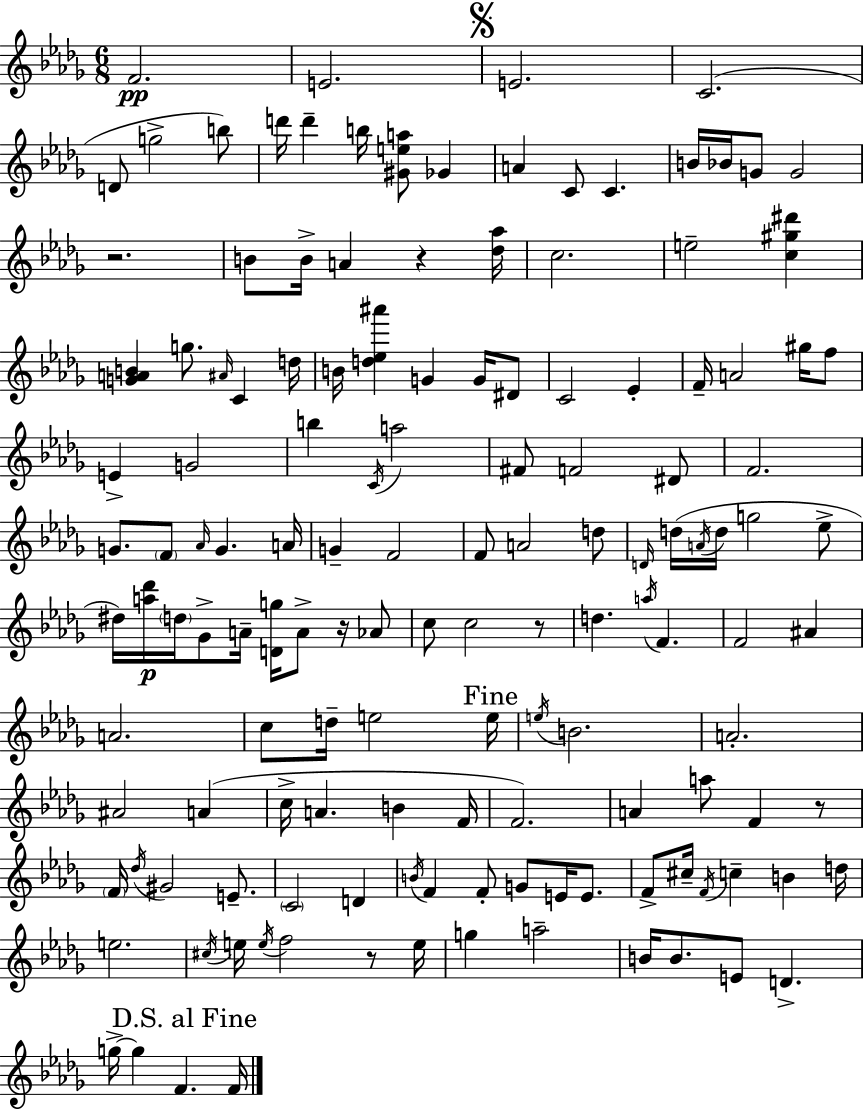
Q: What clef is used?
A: treble